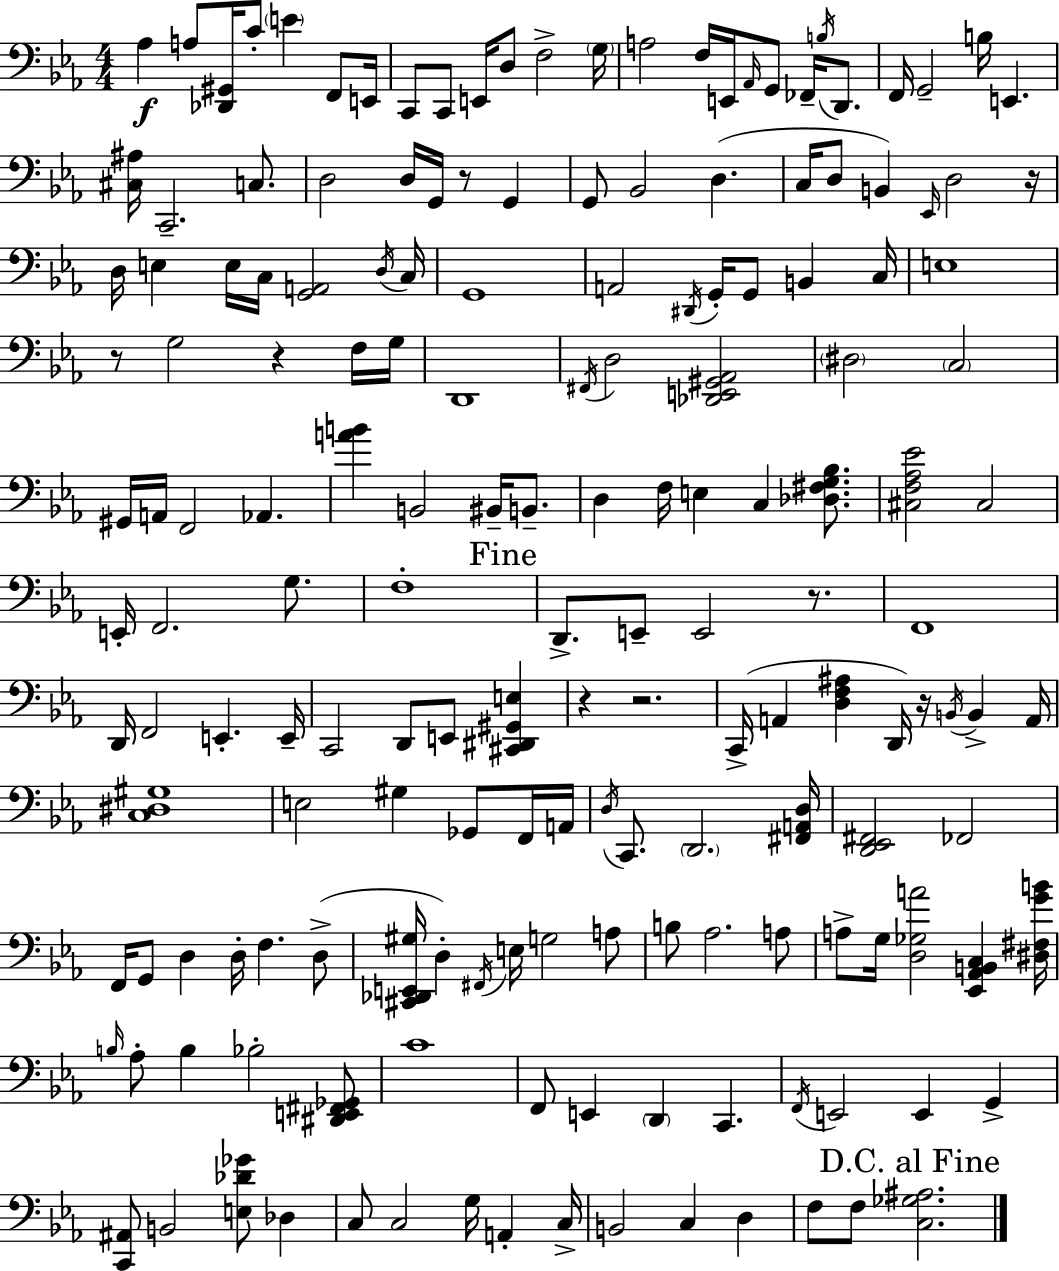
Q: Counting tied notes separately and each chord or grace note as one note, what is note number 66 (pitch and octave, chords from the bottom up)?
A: A2